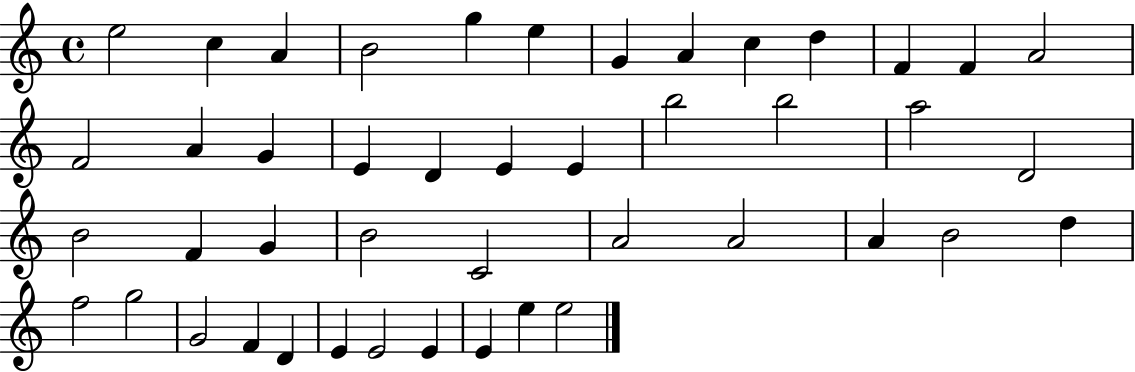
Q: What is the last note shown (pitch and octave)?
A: E5